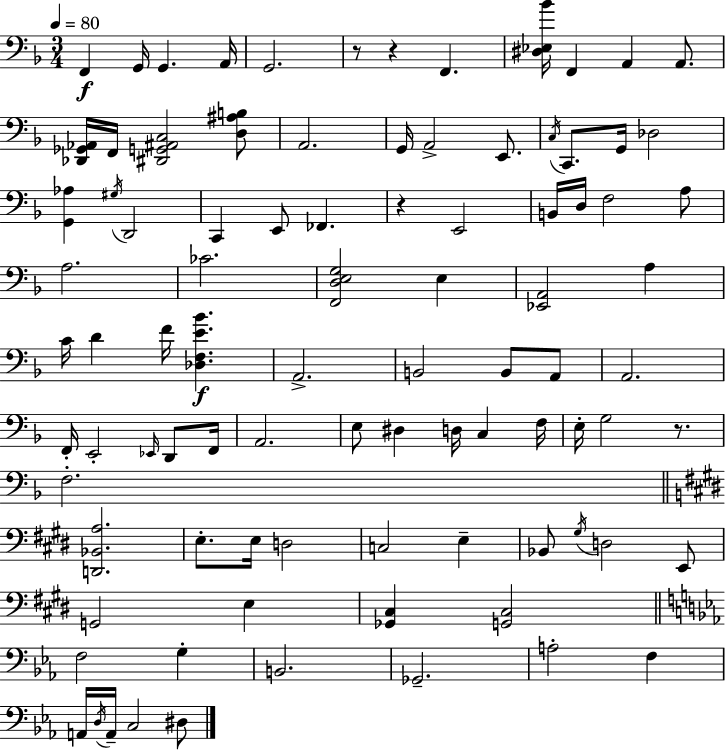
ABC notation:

X:1
T:
M:3/4
L:1/8
Q:1/4=80
K:F clef=bass
!f!F,,2 G,,/2 G,,3 A,,/2 | G,,6 | z z2 F,,3 | [^D,_E,B]/2 F,,2 A,,2 A,,3/2 |
[_D,,_G,,_A,,]/2 F,,/2 [^D,,=G,,^A,,C,]4 [=D,^A,=B,] | A,,6 | G,,/2 !accent!A,,4 E,,3/2 | {/C,/2} C,,3/2 G,,/2 _D,4 |
[G,,_A,]2 {/^G,/2} D,,4 | C,,2 E,, _F,,3 | z2 E,,4 | =B,,/2 D,/2 F,4 A, |
A,6 | _C6 | [F,,D,E,G,]4 E,2 | [_E,,A,,]4 A,2 |
C/2 D2 F/2 !f![_D,F,EB]3 | !accent!A,,6 | =B,,4 =B,, A,, | A,,6 |
.F,,/2 .E,,4 {_E,,/2} D,, F,,/2 | A,,6 | E, ^D,2 =D,/2 C,2 F,/2 | .E,/2 G,4 z3/2 |
.F,6 ||
K:E clef=bass
[=D,,_B,,A,]6 | .E,3/2 E,/2 =D,4 | =C,4 !tenuto!E,2 | _B,, {/G,/2} =D,4 E,, |
=G,,4 E,2 | [_G,,C,]2 [=G,,C,]4 ||
K:Eb clef=bass
F,4 .G,2 | =B,,6 | !tenuto!_G,,6 | .=A,4 F,2 |
=A,,/2 {/D,/2} !tenuto!=A,,/2 C,4 ^D, |]